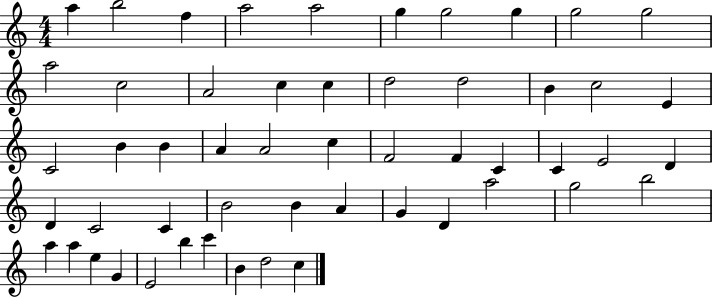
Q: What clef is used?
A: treble